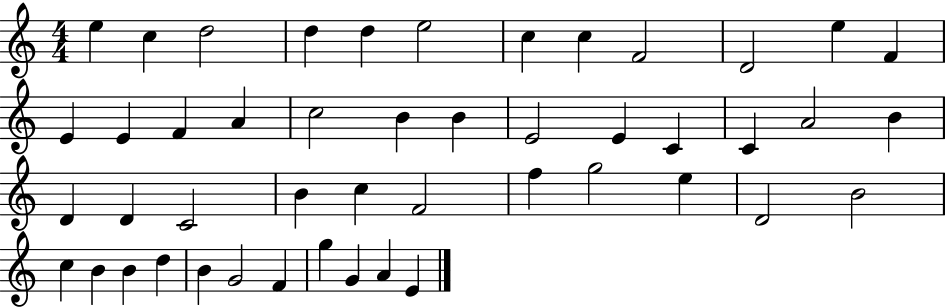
{
  \clef treble
  \numericTimeSignature
  \time 4/4
  \key c \major
  e''4 c''4 d''2 | d''4 d''4 e''2 | c''4 c''4 f'2 | d'2 e''4 f'4 | \break e'4 e'4 f'4 a'4 | c''2 b'4 b'4 | e'2 e'4 c'4 | c'4 a'2 b'4 | \break d'4 d'4 c'2 | b'4 c''4 f'2 | f''4 g''2 e''4 | d'2 b'2 | \break c''4 b'4 b'4 d''4 | b'4 g'2 f'4 | g''4 g'4 a'4 e'4 | \bar "|."
}